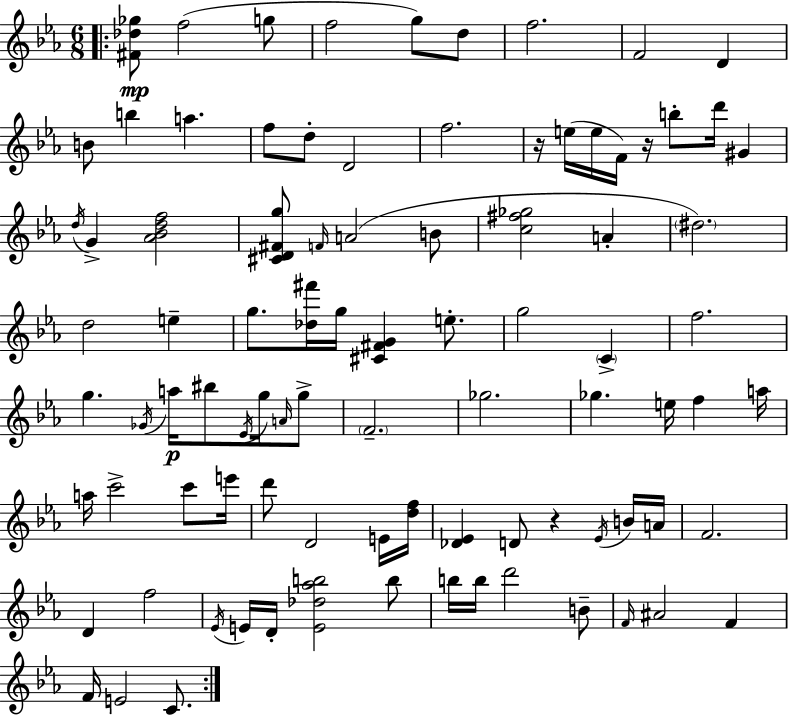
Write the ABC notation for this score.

X:1
T:
M:6/8
L:1/8
K:Cm
|: !mp![^F_d_g] (=f4 =g | f4 g) d | f6 | F4 D2 |
=B =b2 =a3 | f .d D4 | f6 | z/2 (=e/2 =e/2 F/2) z/2 .=b d'/2 ^G2 |
{/d/2} !accent!G2 [ABdf]4 | [^CD^Fg] {=F/2} (=A4 =B | [c^f_g]4 .=A2 | ^d6) |
d4 !tenuto!=e2 | g3/2 [_d^f']/2 g/2 [^C^FG]2 .=e3/2 | g4 !accent!C2 | f6 |
g3 {/_G/2} !p!=a/2 ^b {/E/2} =g/2 {=A/2} !accent!=g | !tenuto!F6 | _g6 | _g3 =e/2 f2 =a/2 |
=a/2 !accent!c'4 c' =e'/2 | d' D4 =E/2 [df]/2 | [_DE]2 =D z2 {/E/2} =B/2 =A/2 | F6 |
D2 f4 | {/E/2} =E/2 .D/2 [=E_da=b]4 =b | =b/2 =b/2 d'4 !tenuto!=B | {F/2} ^A4 F2 |
F/2 =E4 C3/2 :|